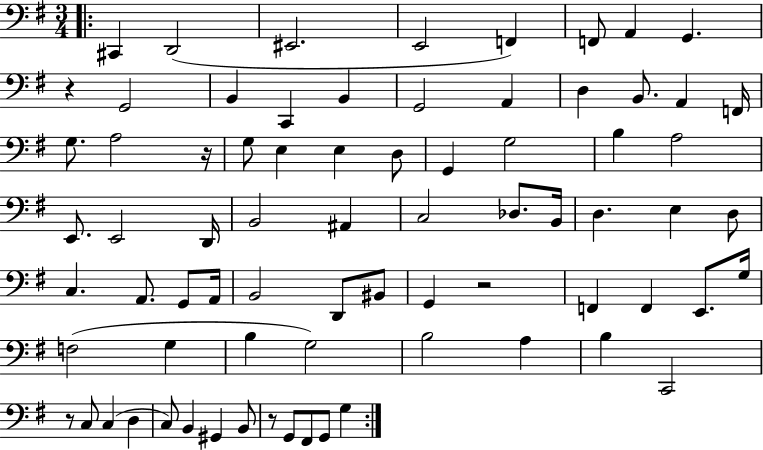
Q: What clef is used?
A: bass